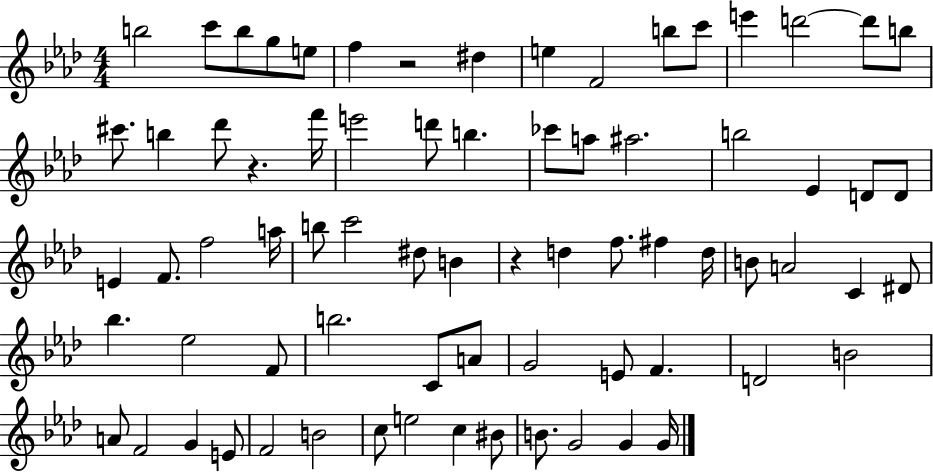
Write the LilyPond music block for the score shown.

{
  \clef treble
  \numericTimeSignature
  \time 4/4
  \key aes \major
  b''2 c'''8 b''8 g''8 e''8 | f''4 r2 dis''4 | e''4 f'2 b''8 c'''8 | e'''4 d'''2~ d'''8 b''8 | \break cis'''8. b''4 des'''8 r4. f'''16 | e'''2 d'''8 b''4. | ces'''8 a''8 ais''2. | b''2 ees'4 d'8 d'8 | \break e'4 f'8. f''2 a''16 | b''8 c'''2 dis''8 b'4 | r4 d''4 f''8. fis''4 d''16 | b'8 a'2 c'4 dis'8 | \break bes''4. ees''2 f'8 | b''2. c'8 a'8 | g'2 e'8 f'4. | d'2 b'2 | \break a'8 f'2 g'4 e'8 | f'2 b'2 | c''8 e''2 c''4 bis'8 | b'8. g'2 g'4 g'16 | \break \bar "|."
}